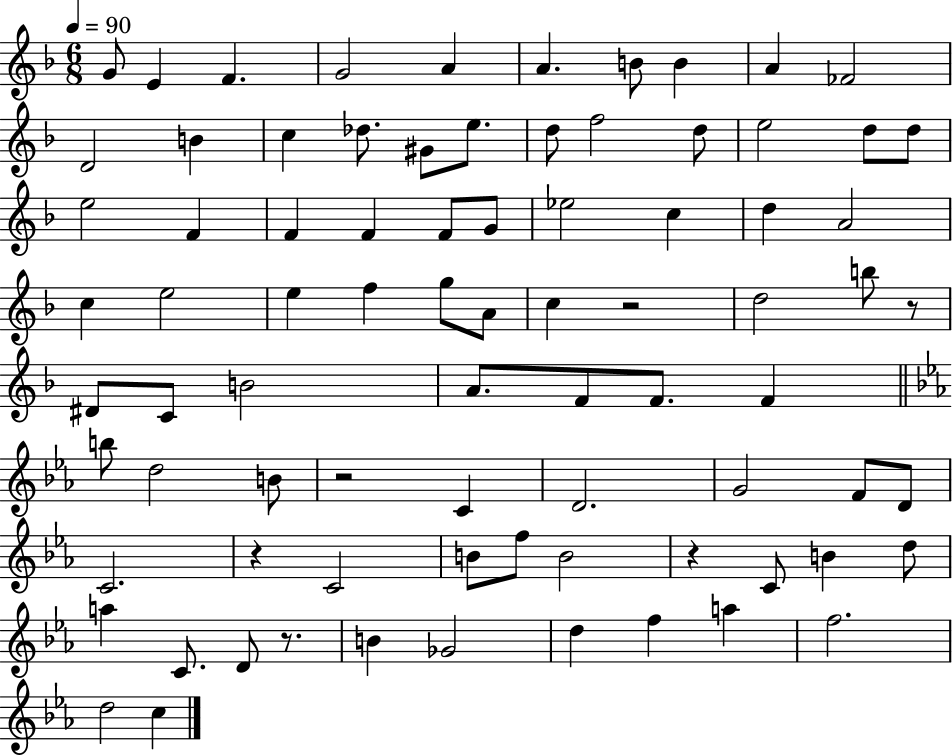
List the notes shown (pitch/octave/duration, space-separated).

G4/e E4/q F4/q. G4/h A4/q A4/q. B4/e B4/q A4/q Fb4/h D4/h B4/q C5/q Db5/e. G#4/e E5/e. D5/e F5/h D5/e E5/h D5/e D5/e E5/h F4/q F4/q F4/q F4/e G4/e Eb5/h C5/q D5/q A4/h C5/q E5/h E5/q F5/q G5/e A4/e C5/q R/h D5/h B5/e R/e D#4/e C4/e B4/h A4/e. F4/e F4/e. F4/q B5/e D5/h B4/e R/h C4/q D4/h. G4/h F4/e D4/e C4/h. R/q C4/h B4/e F5/e B4/h R/q C4/e B4/q D5/e A5/q C4/e. D4/e R/e. B4/q Gb4/h D5/q F5/q A5/q F5/h. D5/h C5/q